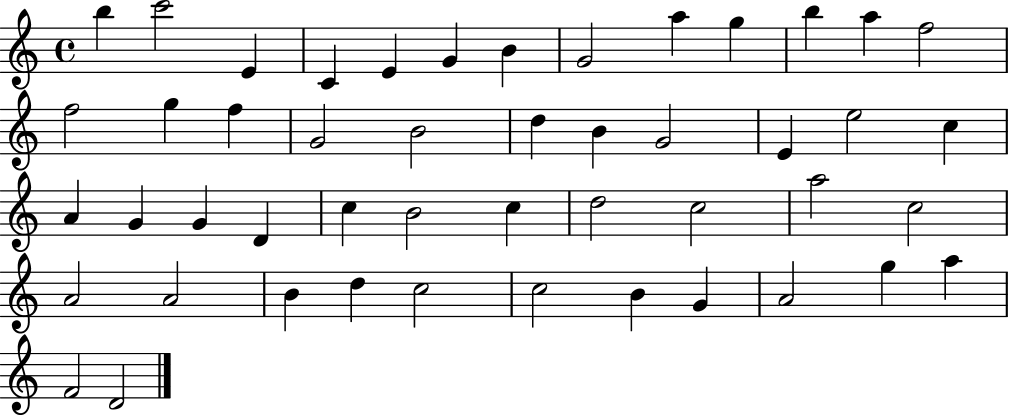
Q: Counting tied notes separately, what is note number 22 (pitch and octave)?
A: E4